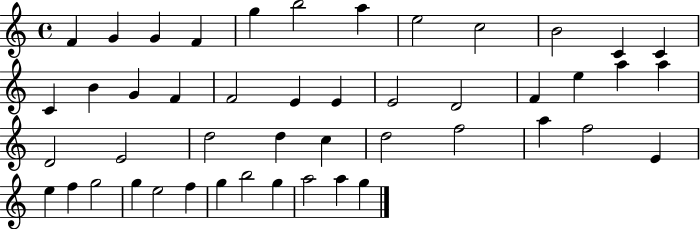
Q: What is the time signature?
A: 4/4